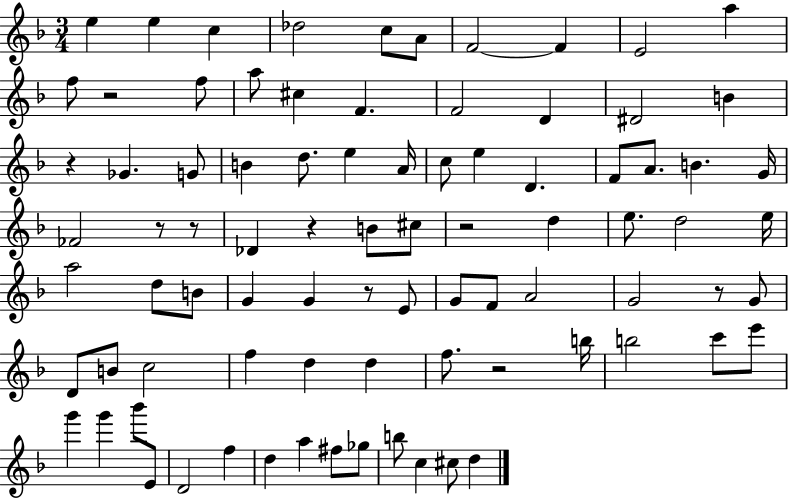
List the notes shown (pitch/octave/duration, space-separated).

E5/q E5/q C5/q Db5/h C5/e A4/e F4/h F4/q E4/h A5/q F5/e R/h F5/e A5/e C#5/q F4/q. F4/h D4/q D#4/h B4/q R/q Gb4/q. G4/e B4/q D5/e. E5/q A4/s C5/e E5/q D4/q. F4/e A4/e. B4/q. G4/s Fb4/h R/e R/e Db4/q R/q B4/e C#5/e R/h D5/q E5/e. D5/h E5/s A5/h D5/e B4/e G4/q G4/q R/e E4/e G4/e F4/e A4/h G4/h R/e G4/e D4/e B4/e C5/h F5/q D5/q D5/q F5/e. R/h B5/s B5/h C6/e E6/e G6/q G6/q Bb6/e E4/e D4/h F5/q D5/q A5/q F#5/e Gb5/e B5/e C5/q C#5/e D5/q